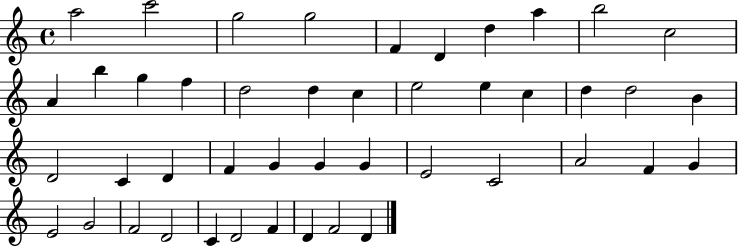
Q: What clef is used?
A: treble